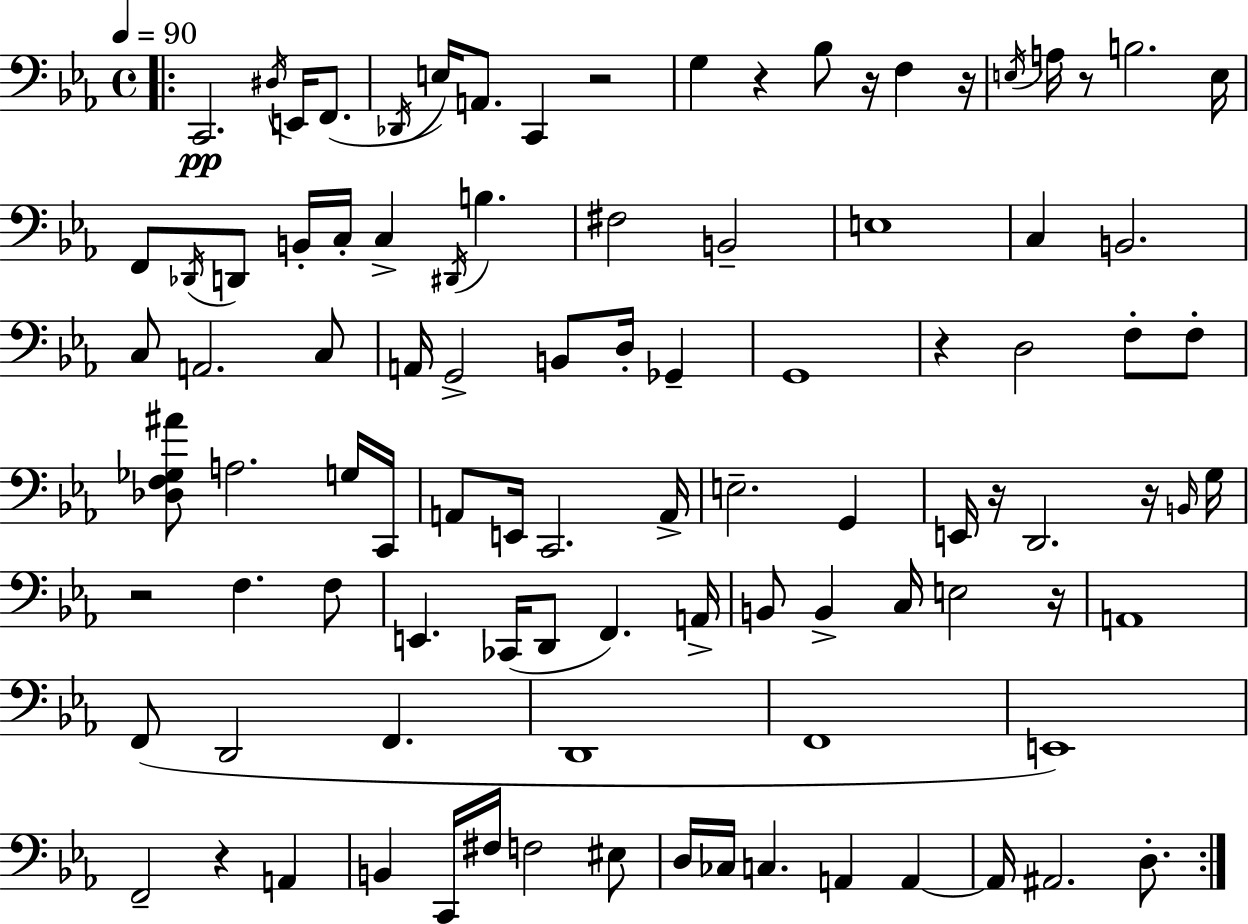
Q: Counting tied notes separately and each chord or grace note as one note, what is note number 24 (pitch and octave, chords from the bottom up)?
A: F#3